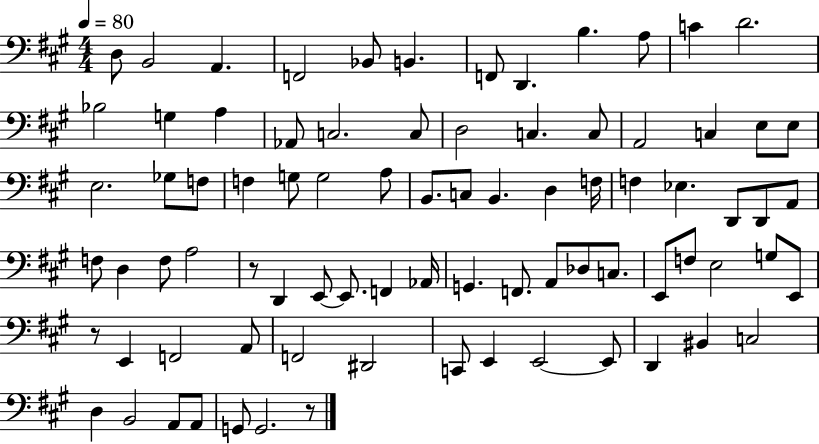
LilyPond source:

{
  \clef bass
  \numericTimeSignature
  \time 4/4
  \key a \major
  \tempo 4 = 80
  d8 b,2 a,4. | f,2 bes,8 b,4. | f,8 d,4. b4. a8 | c'4 d'2. | \break bes2 g4 a4 | aes,8 c2. c8 | d2 c4. c8 | a,2 c4 e8 e8 | \break e2. ges8 f8 | f4 g8 g2 a8 | b,8. c8 b,4. d4 f16 | f4 ees4. d,8 d,8 a,8 | \break f8 d4 f8 a2 | r8 d,4 e,8~ e,8. f,4 aes,16 | g,4. f,8. a,8 des8 c8. | e,8 f8 e2 g8 e,8 | \break r8 e,4 f,2 a,8 | f,2 dis,2 | c,8 e,4 e,2~ e,8 | d,4 bis,4 c2 | \break d4 b,2 a,8 a,8 | g,8 g,2. r8 | \bar "|."
}